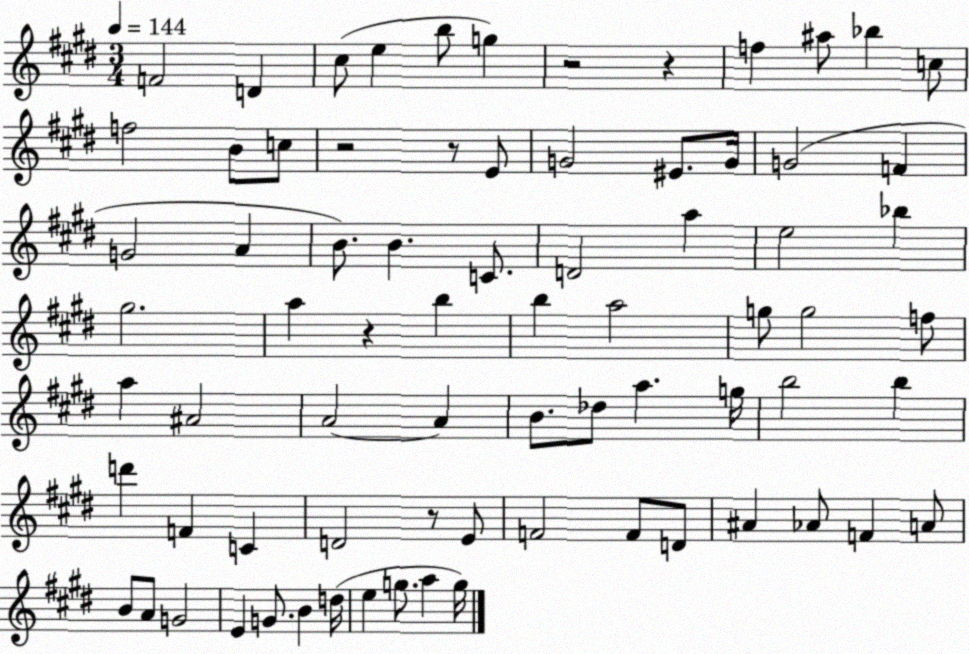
X:1
T:
M:3/4
L:1/8
Q:1/4=144
K:E
=F4 =D2 | (c e2 b =g2) | z4 z2 | =f2 ^a _b2 =c |
=f4 B =c | z4 z E | =G4 ^E3/2 =G/2 | (=G4 =F2 |
=G4 A2 | B3/2) B3 =C3/2 | =D4 a2 | e4 _b2 |
g6 | a2 z2 b2 | b2 a4 | =g =g4 =f |
a2 ^A4 | A4- A2 | B3/2 _d a3 =g/2 | b4 b2 |
=d'2 =F2 =C2 | =D4 z E | =F4 =F =D | ^A2 _A =F2 =A |
B A =G4 | E2 =G3/2 B2 (=d/2 | e2 =g3/2 a2 =g/2) |]